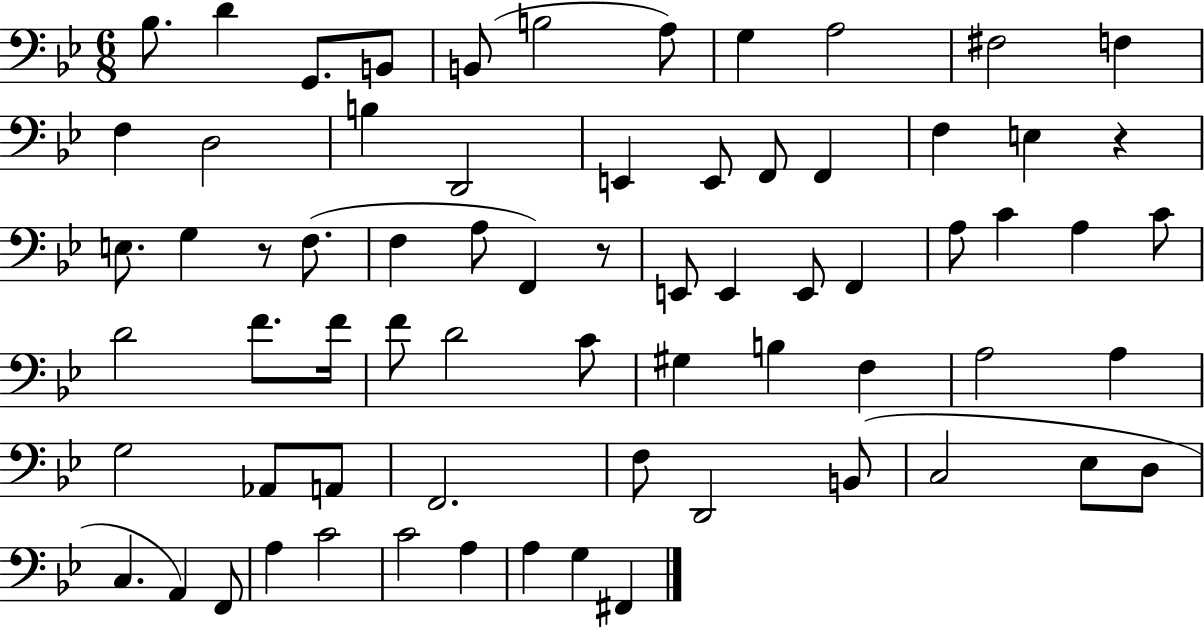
{
  \clef bass
  \numericTimeSignature
  \time 6/8
  \key bes \major
  bes8. d'4 g,8. b,8 | b,8( b2 a8) | g4 a2 | fis2 f4 | \break f4 d2 | b4 d,2 | e,4 e,8 f,8 f,4 | f4 e4 r4 | \break e8. g4 r8 f8.( | f4 a8 f,4) r8 | e,8 e,4 e,8 f,4 | a8 c'4 a4 c'8 | \break d'2 f'8. f'16 | f'8 d'2 c'8 | gis4 b4 f4 | a2 a4 | \break g2 aes,8 a,8 | f,2. | f8 d,2 b,8( | c2 ees8 d8 | \break c4. a,4) f,8 | a4 c'2 | c'2 a4 | a4 g4 fis,4 | \break \bar "|."
}